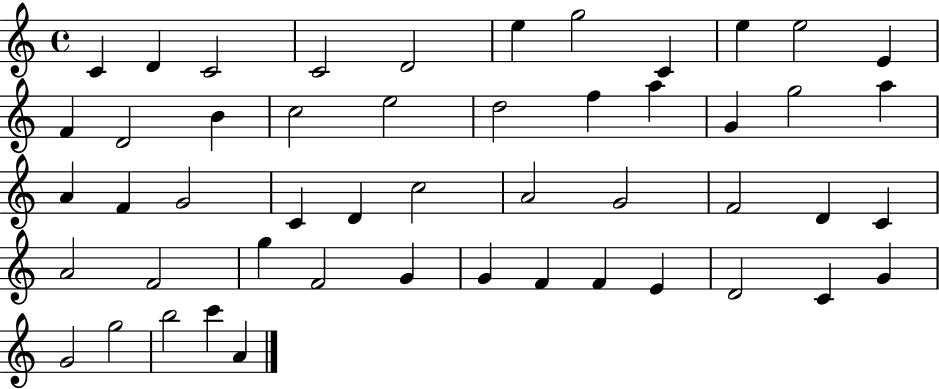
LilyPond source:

{
  \clef treble
  \time 4/4
  \defaultTimeSignature
  \key c \major
  c'4 d'4 c'2 | c'2 d'2 | e''4 g''2 c'4 | e''4 e''2 e'4 | \break f'4 d'2 b'4 | c''2 e''2 | d''2 f''4 a''4 | g'4 g''2 a''4 | \break a'4 f'4 g'2 | c'4 d'4 c''2 | a'2 g'2 | f'2 d'4 c'4 | \break a'2 f'2 | g''4 f'2 g'4 | g'4 f'4 f'4 e'4 | d'2 c'4 g'4 | \break g'2 g''2 | b''2 c'''4 a'4 | \bar "|."
}